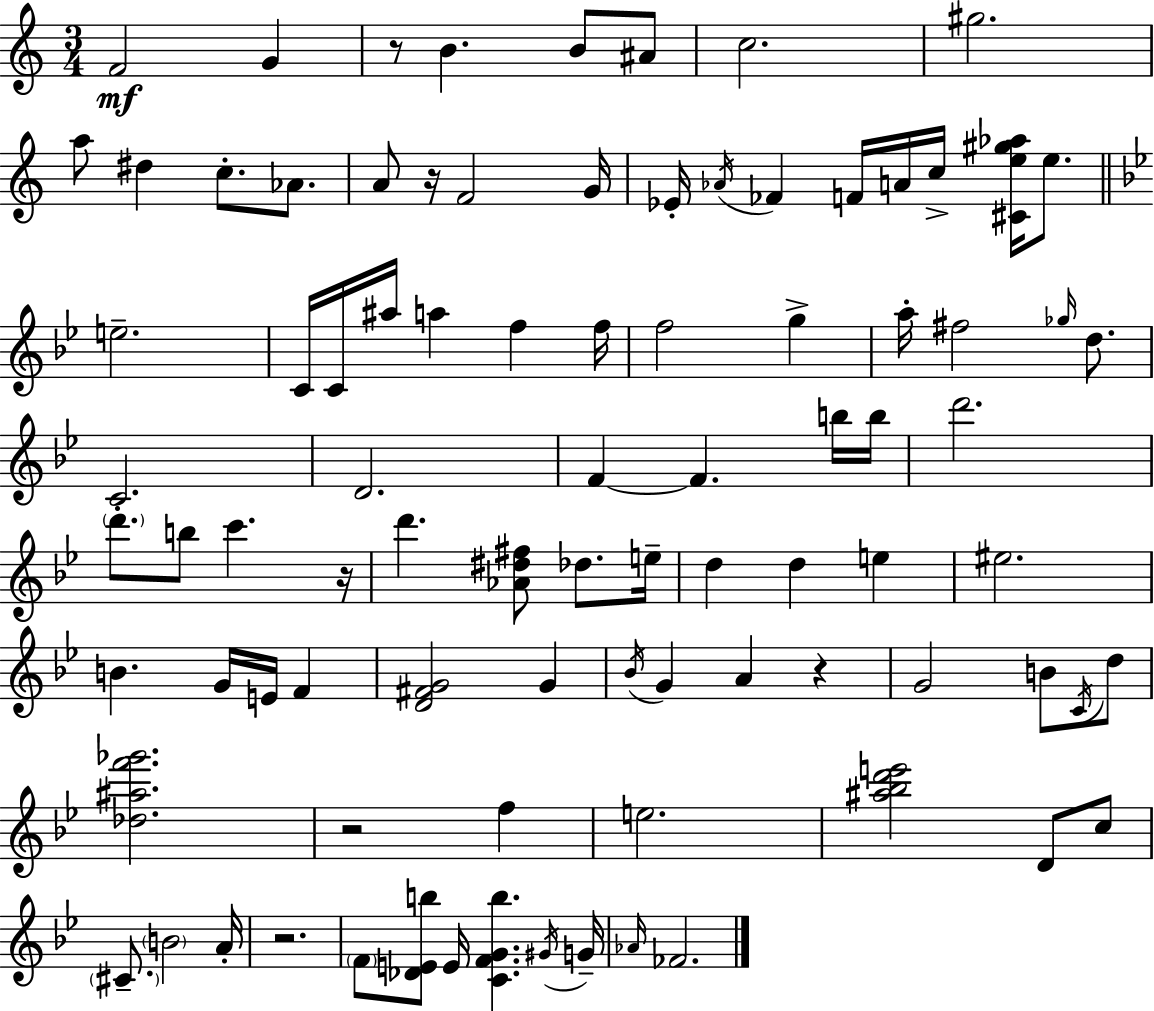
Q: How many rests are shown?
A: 6